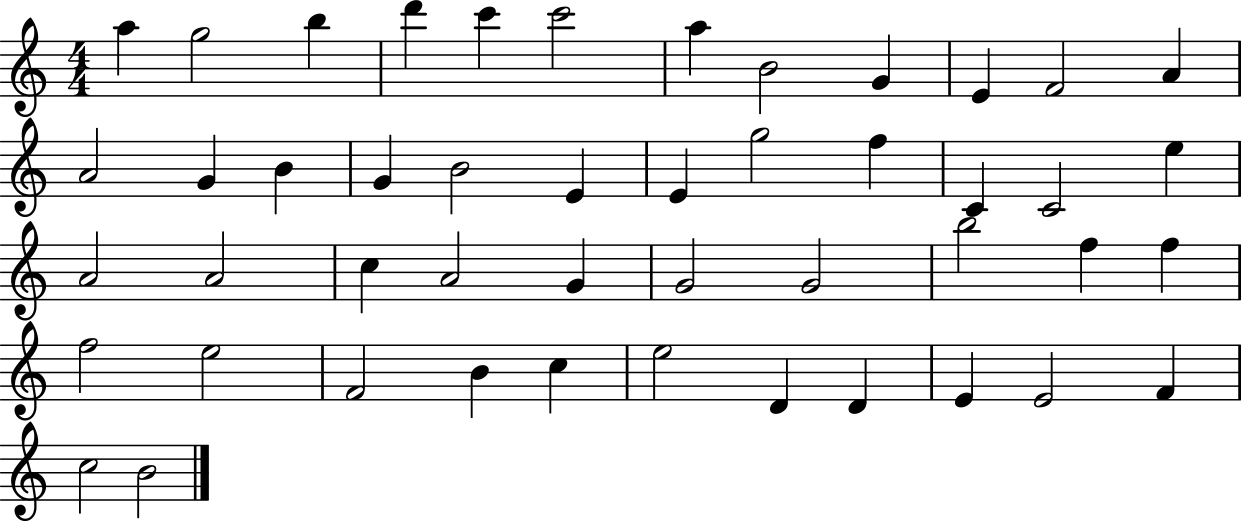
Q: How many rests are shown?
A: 0